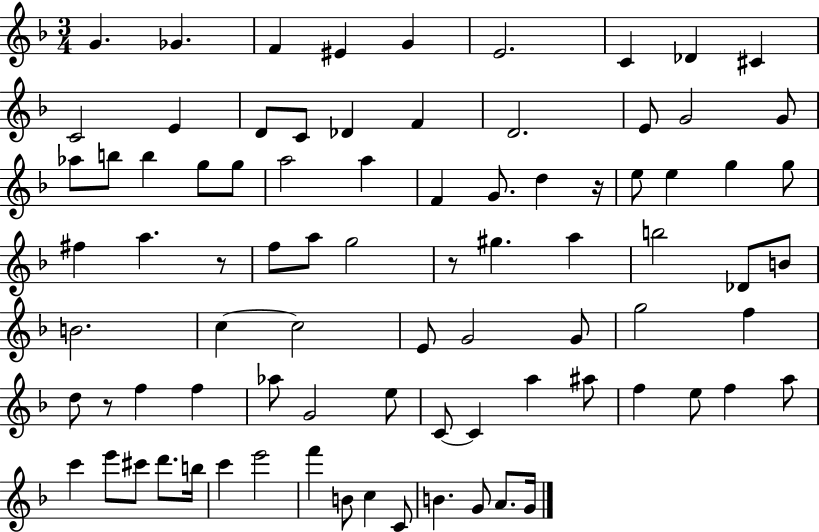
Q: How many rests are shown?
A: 4